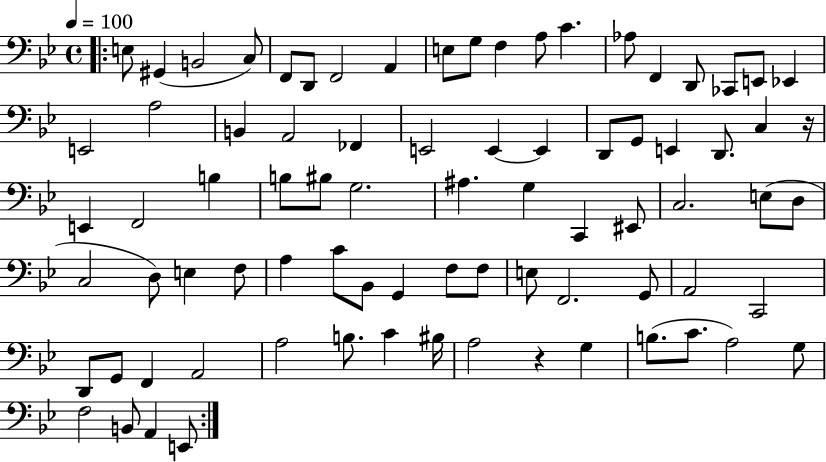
{
  \clef bass
  \time 4/4
  \defaultTimeSignature
  \key bes \major
  \tempo 4 = 100
  \repeat volta 2 { \bar ".|:" e8 gis,4( b,2 c8) | f,8 d,8 f,2 a,4 | e8 g8 f4 a8 c'4. | aes8 f,4 d,8 ces,8 e,8 ees,4 | \break e,2 a2 | b,4 a,2 fes,4 | e,2 e,4~ e,4 | d,8 g,8 e,4 d,8. c4 r16 | \break e,4 f,2 b4 | b8 bis8 g2. | ais4. g4 c,4 eis,8 | c2. e8( d8 | \break c2 d8) e4 f8 | a4 c'8 bes,8 g,4 f8 f8 | e8 f,2. g,8 | a,2 c,2 | \break d,8 g,8 f,4 a,2 | a2 b8. c'4 bis16 | a2 r4 g4 | b8.( c'8. a2) g8 | \break f2 b,8 a,4 e,8 | }
}